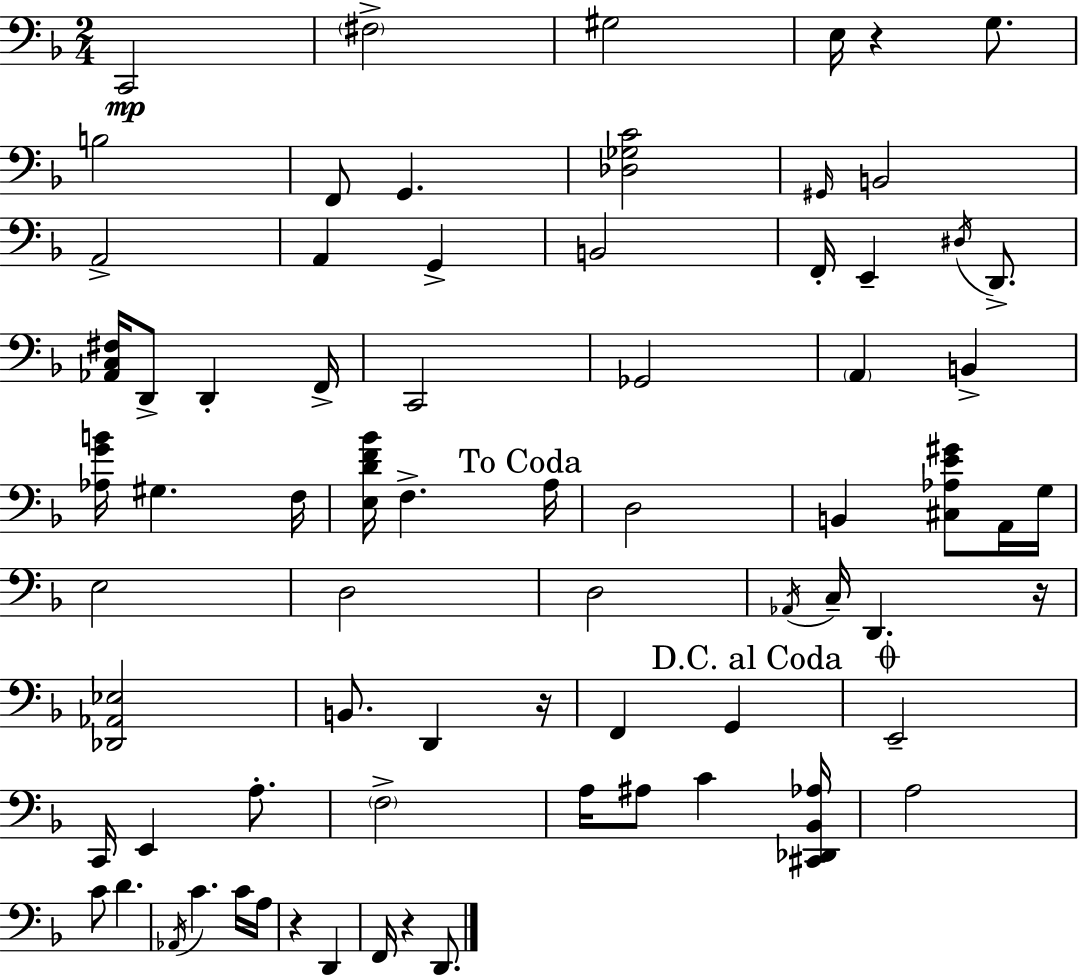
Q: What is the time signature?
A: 2/4